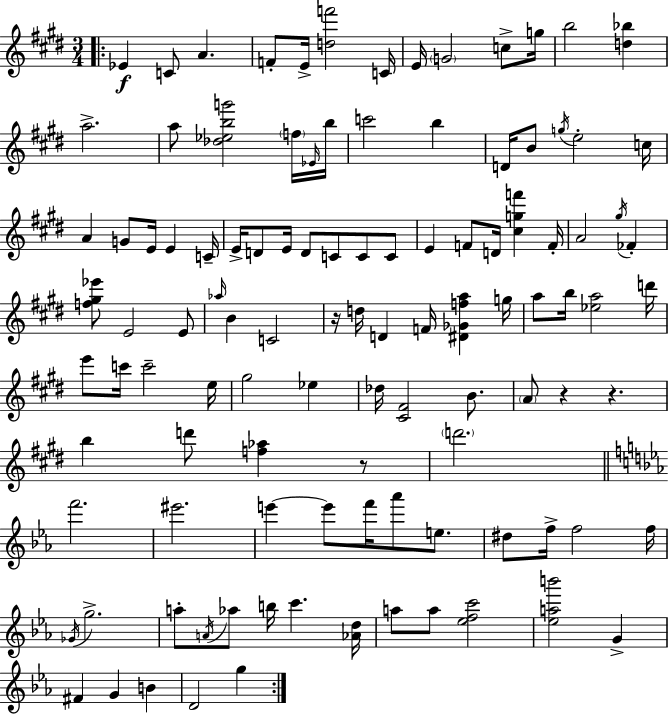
{
  \clef treble
  \numericTimeSignature
  \time 3/4
  \key e \major
  \repeat volta 2 { \bar ".|:" ees'4\f c'8 a'4. | f'8-. e'16-> <d'' f'''>2 c'16 | e'16 \parenthesize g'2 c''8-> g''16 | b''2 <d'' bes''>4 | \break a''2.-> | a''8 <des'' ees'' b'' g'''>2 \parenthesize f''16 \grace { ees'16 } b''16 | c'''2 b''4 | d'16 b'8 \acciaccatura { g''16 } e''2-. c''16 | \break a'4 g'8 e'16 e'4 c'16-- | e'16-> d'8 e'16 d'8 c'8 c'8 c'8 | e'4 f'8 d'16 <cis'' g'' f'''>4 f'16-. | a'2 \acciaccatura { gis''16 } fes'4-. | \break <f'' gis'' ees'''>8 e'2 e'8 | \grace { aes''16 } b'4 c'2 | r16 d''16 d'4 f'16 <dis' ges' f'' a''>4 g''16 | a''8 b''16 <ees'' a''>2 d'''16 | \break e'''8 c'''16 c'''2-- e''16 | gis''2 ees''4 | des''16 <cis' fis'>2 b'8. | \parenthesize a'8 r4 r4. | \break b''4 d'''8 <f'' aes''>4 r8 | \parenthesize d'''2. | \bar "||" \break \key c \minor f'''2. | eis'''2. | e'''4~ e'''8 f'''16 aes'''8 e''8. | dis''8 f''16-> f''2 f''16 | \break \acciaccatura { ges'16 } g''2.-> | a''8-. \acciaccatura { a'16 } aes''8 b''16 c'''4. <aes' d''>16 | a''8 a''8 <ees'' f'' c'''>2 | <ees'' a'' b'''>2 g'4-> | \break fis'4 g'4 b'4 | d'2 g''4 | }
}